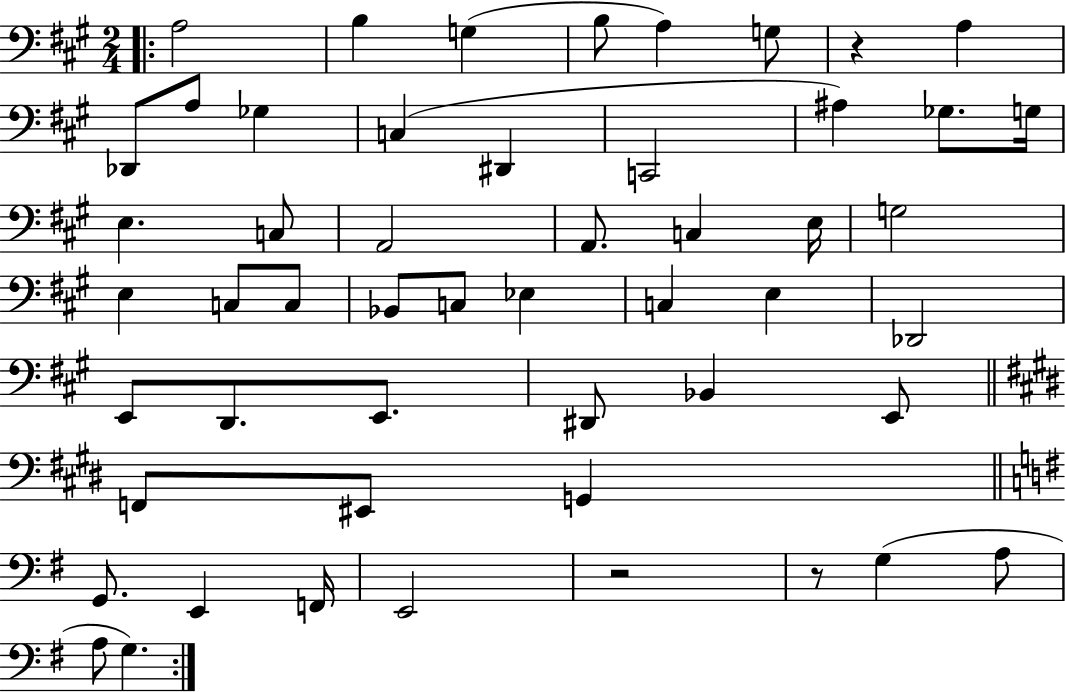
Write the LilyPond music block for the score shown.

{
  \clef bass
  \numericTimeSignature
  \time 2/4
  \key a \major
  \repeat volta 2 { \bar ".|:" a2 | b4 g4( | b8 a4) g8 | r4 a4 | \break des,8 a8 ges4 | c4( dis,4 | c,2 | ais4) ges8. g16 | \break e4. c8 | a,2 | a,8. c4 e16 | g2 | \break e4 c8 c8 | bes,8 c8 ees4 | c4 e4 | des,2 | \break e,8 d,8. e,8. | dis,8 bes,4 e,8 | \bar "||" \break \key e \major f,8 eis,8 g,4 | \bar "||" \break \key e \minor g,8. e,4 f,16 | e,2 | r2 | r8 g4( a8 | \break a8 g4.) | }
}